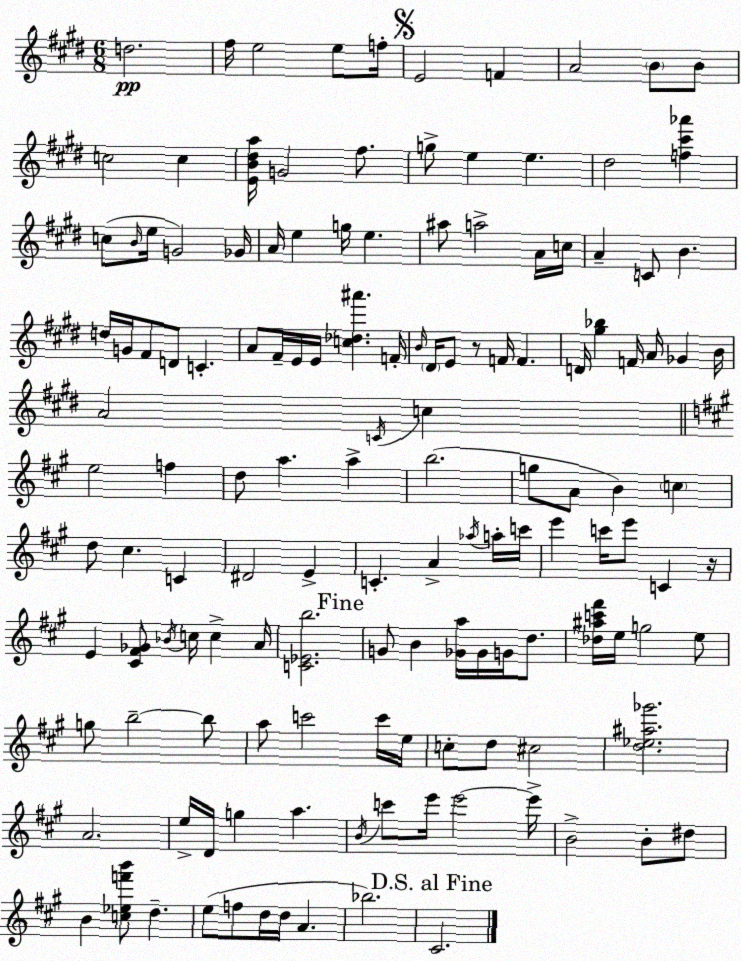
X:1
T:
M:6/8
L:1/8
K:E
!pp!=d6 | f/2 e4 e .=f/2 !segno!| E4 =F2 | A4 B B |
=c4 =c2 | [EBda]/2 =G4 f3/2 | !accent!=g e2 e3 | d4 [=fc'_a']2 |
(=c {B/2} e/2 =G4) _G/2 | A/2 e2 =g/2 e3 | ^a !accent!=a4 =A/2 =c/2 | !tenuto!A2 =C B3 |
=d/2 =G/2 F =D .=C3 | A !tenuto!F/2 E/2 E/2 [=c_d^a']3 .=F/2 | {B/2} D/2 E z =F/2 =F3 | =D/2 [g_b]2 =F/2 A/2 _G2 =B/2 |
A4 {/=C/2} =c2 ||
K:A
e4 =f2 | d a3 !accent!a2 | (b6 | =g A B2) =c2 |
d c3 =C2 | ^D4 !accent!E2 | .=C3 !accent!A2 {/_a/2} .=a/2 =c'/2 | e'2 =c'/2 e' =C2 z/2 |
E2 [CF_G] {/_B/2} =c/2 !accent!=c2 A/2 | [=C_Eb]6 "^Fine"| =G B2 [_Ga]/2 _G/2 =G/2 d3/2 | [_d^a=c'f']/2 e/2 =g4 e |
=g !tenuto!b4- b | a =c'4 =c'/2 e/2 | .=c d ^c4 | [d_e^a_g']6 |
A6 | !accent!e/2 D/2 =g2 a3 | {/B/2} =c' e'/2 e'4- !accent!e'/2 | !accent!B4 .B ^d |
B2 [=c_e=f'b'] !tenuto!d3 | (e =f d/2 d/2 A3 | _b6) | C6 "^D.S. al Fine"|]